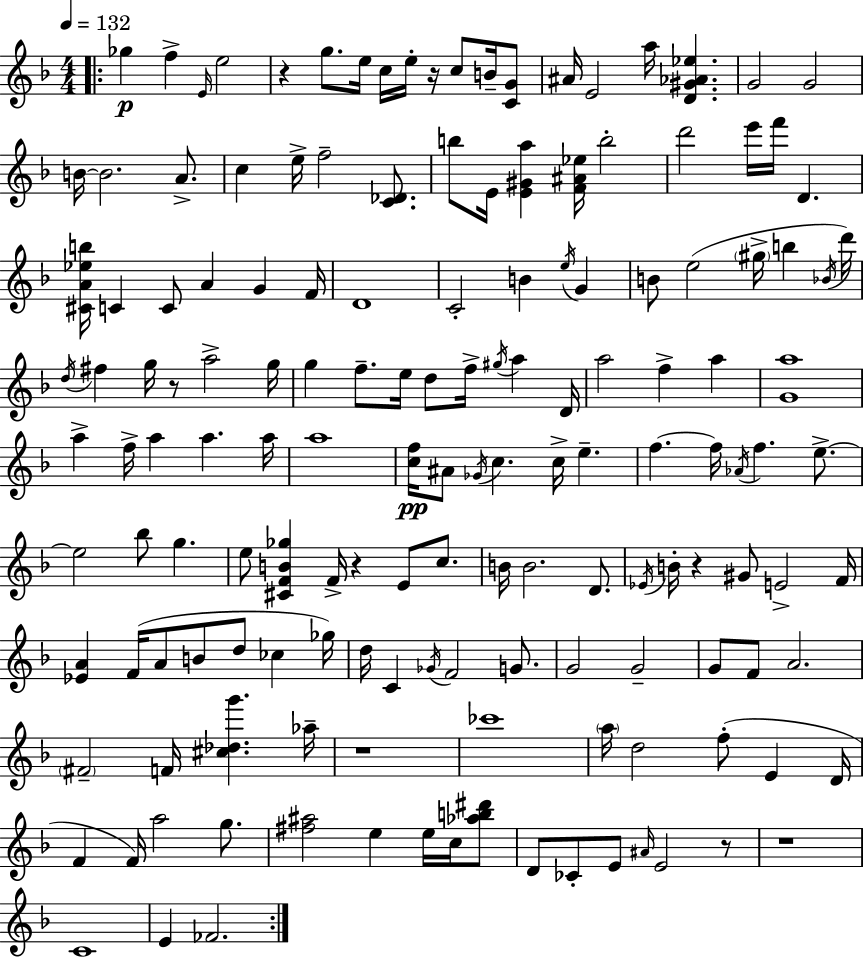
Gb5/q F5/q {E4/s} E5/h R/q G5/e. E5/s C5/s E5/s R/s C5/e B4/s [C4,G4]/e A#4/s E4/h A5/s [D4,G#4,Ab4,Eb5]/q. G4/h G4/h B4/s B4/h. A4/e. C5/q E5/s F5/h [C4,Db4]/e. B5/e E4/s [E4,G#4,A5]/q [F4,A#4,Eb5]/s B5/h D6/h E6/s F6/s D4/q. [C#4,A4,Eb5,B5]/s C4/q C4/e A4/q G4/q F4/s D4/w C4/h B4/q {E5/s} G4/q B4/e E5/h G#5/s B5/q {Bb4/s} D6/s {D5/s} F#5/q G5/s R/e A5/h G5/s G5/q F5/e. E5/s D5/e F5/s {G#5/s} A5/q D4/s A5/h F5/q A5/q [G4,A5]/w A5/q F5/s A5/q A5/q. A5/s A5/w [C5,F5]/s A#4/e {Gb4/s} C5/q. C5/s E5/q. F5/q. F5/s {Ab4/s} F5/q. E5/e. E5/h Bb5/e G5/q. E5/e [C#4,F4,B4,Gb5]/q F4/s R/q E4/e C5/e. B4/s B4/h. D4/e. {Eb4/s} B4/s R/q G#4/e E4/h F4/s [Eb4,A4]/q F4/s A4/e B4/e D5/e Cb5/q Gb5/s D5/s C4/q {Gb4/s} F4/h G4/e. G4/h G4/h G4/e F4/e A4/h. F#4/h F4/s [C#5,Db5,G6]/q. Ab5/s R/w Cb6/w A5/s D5/h F5/e E4/q D4/s F4/q F4/s A5/h G5/e. [F#5,A#5]/h E5/q E5/s C5/s [Ab5,B5,D#6]/e D4/e Cb4/e E4/e {A#4/s} E4/h R/e R/w C4/w E4/q Fb4/h.